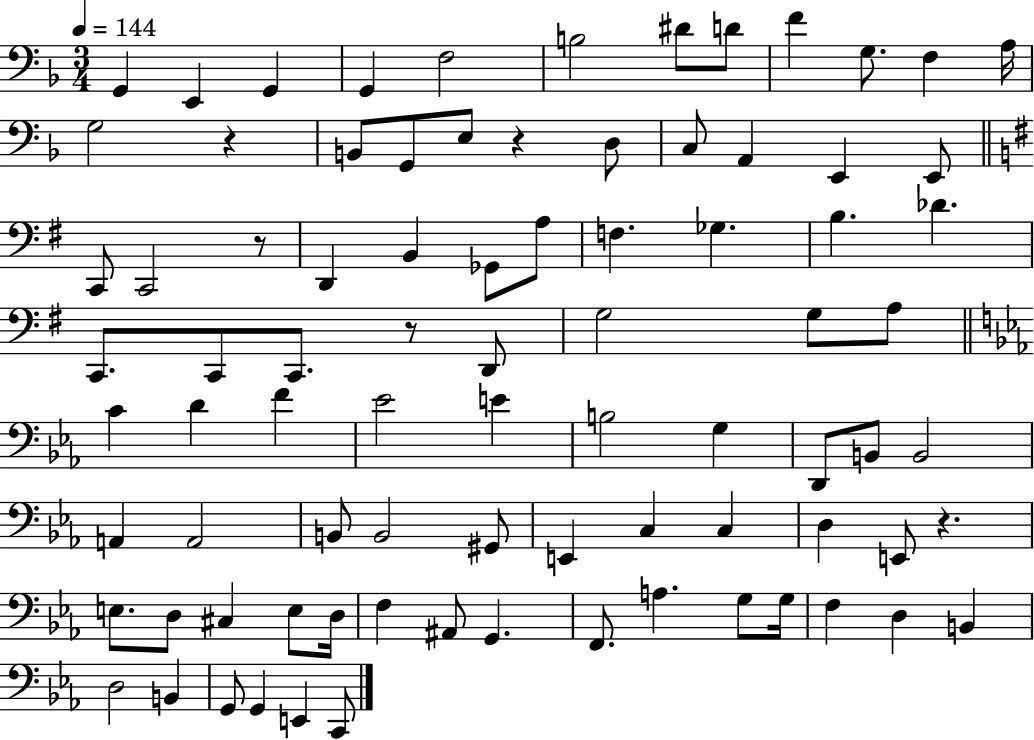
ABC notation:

X:1
T:
M:3/4
L:1/8
Q:1/4=144
K:F clef=bass
G,,2 E,,2 G,,2 | G,,2 F,4 | =B,4 ^D =D | F2 G,3/2 F,2 A,/2 |
G,4 z2 | =B,, G,, E, z2 D, | C, A,,2 E,,2 E,, ||
K:G clef=bass
C,, C,,4 z | D,,2 B,,2 _G,, A, | =F,3 _G,3 | B,3 _D3 |
C,,3/2 C,, C,,3/2 z D,, | G,4 G, A, ||
K:Eb clef=bass
C2 D2 F2 | E4 =E2 | =B,4 G,2 | D,, =B,, =B,,4 |
=A,,2 =A,,4 | =B,, =B,,4 ^G,, | =E,,2 C,2 C,2 | D,2 =E,, z3 |
=E,3/2 D, ^C,2 =E, D,/2 | F,2 ^A,, G,,3 | F,,3/2 =A,3 G, G,/2 | F,2 D,2 =B,,2 |
D,4 =B,,2 | G,, G,,2 =E,,2 C,, |]